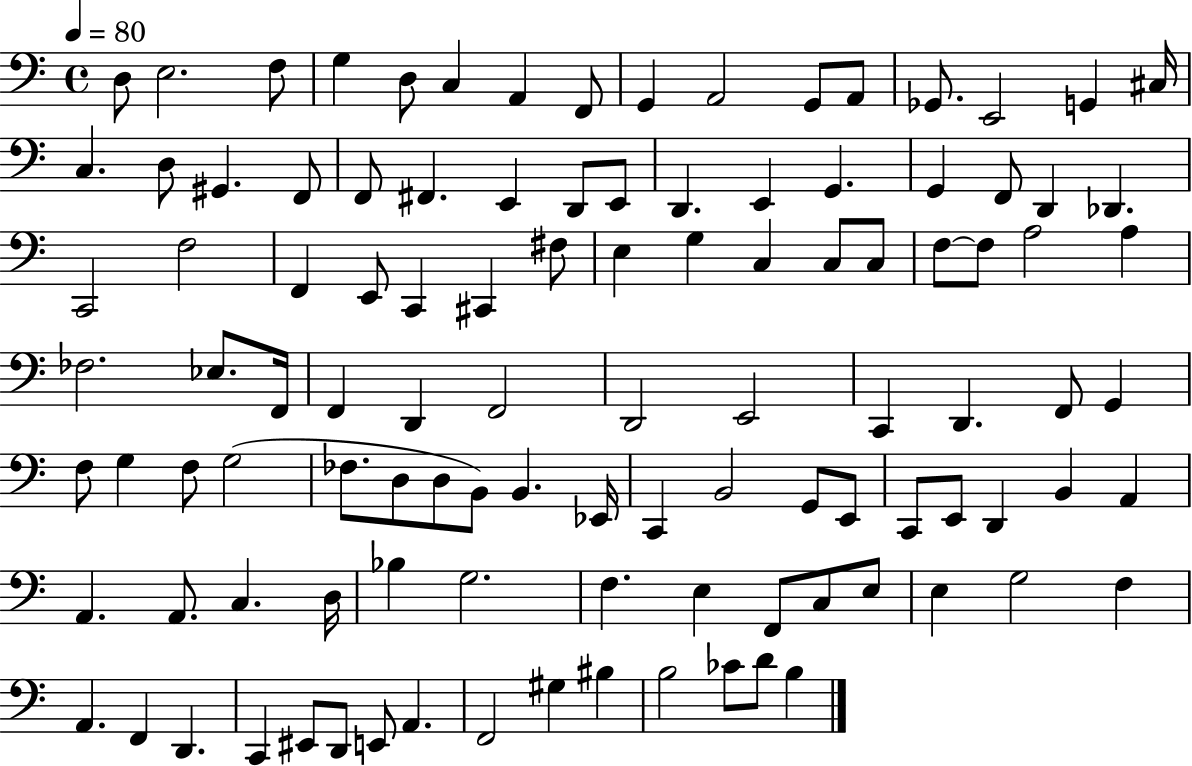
D3/e E3/h. F3/e G3/q D3/e C3/q A2/q F2/e G2/q A2/h G2/e A2/e Gb2/e. E2/h G2/q C#3/s C3/q. D3/e G#2/q. F2/e F2/e F#2/q. E2/q D2/e E2/e D2/q. E2/q G2/q. G2/q F2/e D2/q Db2/q. C2/h F3/h F2/q E2/e C2/q C#2/q F#3/e E3/q G3/q C3/q C3/e C3/e F3/e F3/e A3/h A3/q Fb3/h. Eb3/e. F2/s F2/q D2/q F2/h D2/h E2/h C2/q D2/q. F2/e G2/q F3/e G3/q F3/e G3/h Fb3/e. D3/e D3/e B2/e B2/q. Eb2/s C2/q B2/h G2/e E2/e C2/e E2/e D2/q B2/q A2/q A2/q. A2/e. C3/q. D3/s Bb3/q G3/h. F3/q. E3/q F2/e C3/e E3/e E3/q G3/h F3/q A2/q. F2/q D2/q. C2/q E#2/e D2/e E2/e A2/q. F2/h G#3/q B#3/q B3/h Cb4/e D4/e B3/q